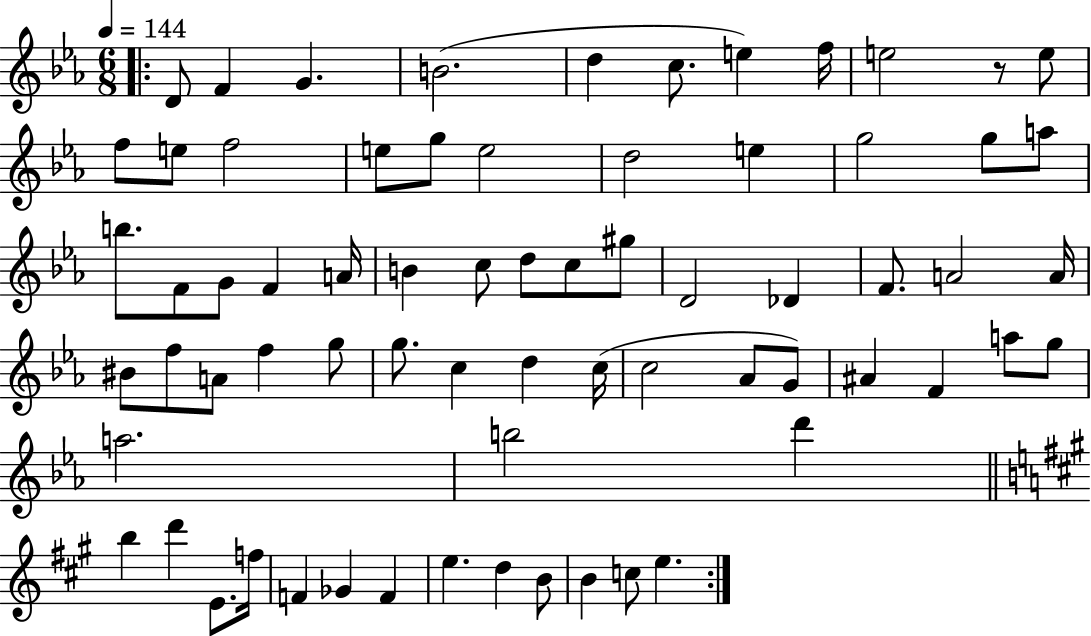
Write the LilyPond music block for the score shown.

{
  \clef treble
  \numericTimeSignature
  \time 6/8
  \key ees \major
  \tempo 4 = 144
  \repeat volta 2 { \bar ".|:" d'8 f'4 g'4. | b'2.( | d''4 c''8. e''4) f''16 | e''2 r8 e''8 | \break f''8 e''8 f''2 | e''8 g''8 e''2 | d''2 e''4 | g''2 g''8 a''8 | \break b''8. f'8 g'8 f'4 a'16 | b'4 c''8 d''8 c''8 gis''8 | d'2 des'4 | f'8. a'2 a'16 | \break bis'8 f''8 a'8 f''4 g''8 | g''8. c''4 d''4 c''16( | c''2 aes'8 g'8) | ais'4 f'4 a''8 g''8 | \break a''2. | b''2 d'''4 | \bar "||" \break \key a \major b''4 d'''4 e'8. f''16 | f'4 ges'4 f'4 | e''4. d''4 b'8 | b'4 c''8 e''4. | \break }
}